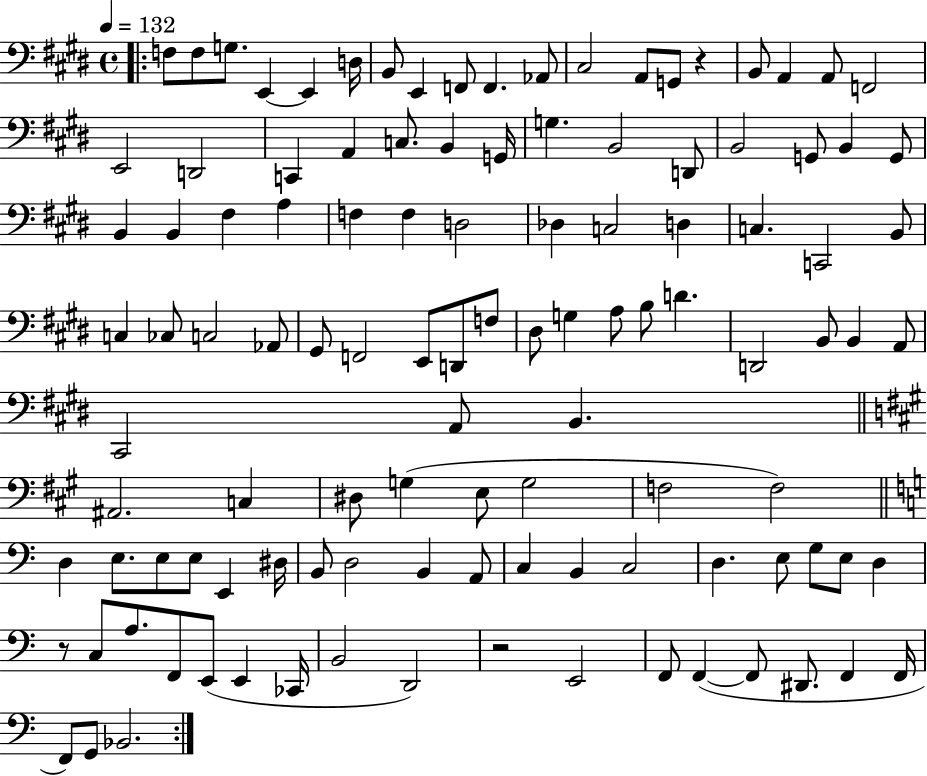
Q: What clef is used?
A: bass